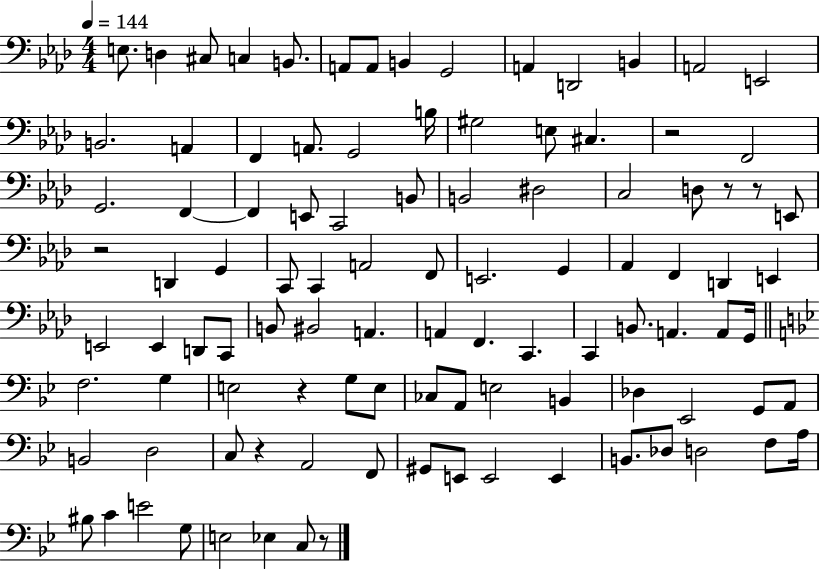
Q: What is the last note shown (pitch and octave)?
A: C3